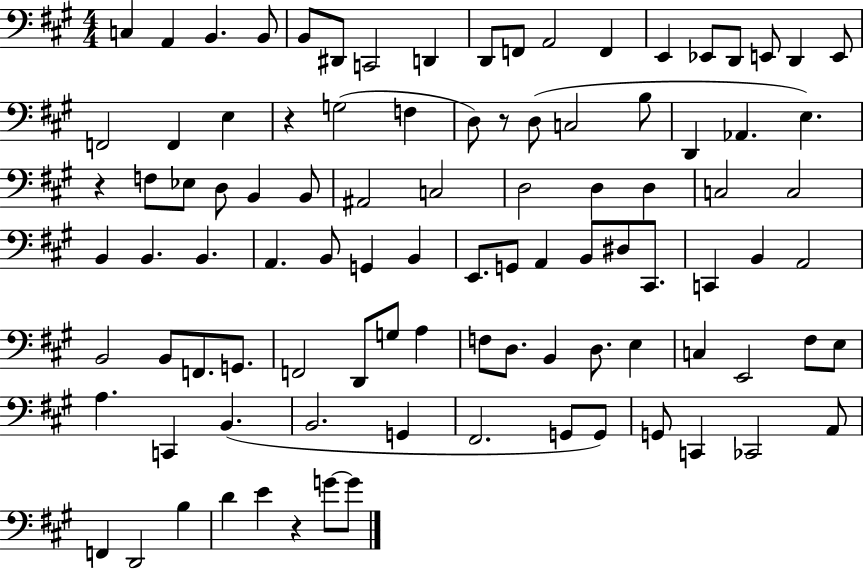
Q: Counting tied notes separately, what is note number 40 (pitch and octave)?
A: D3